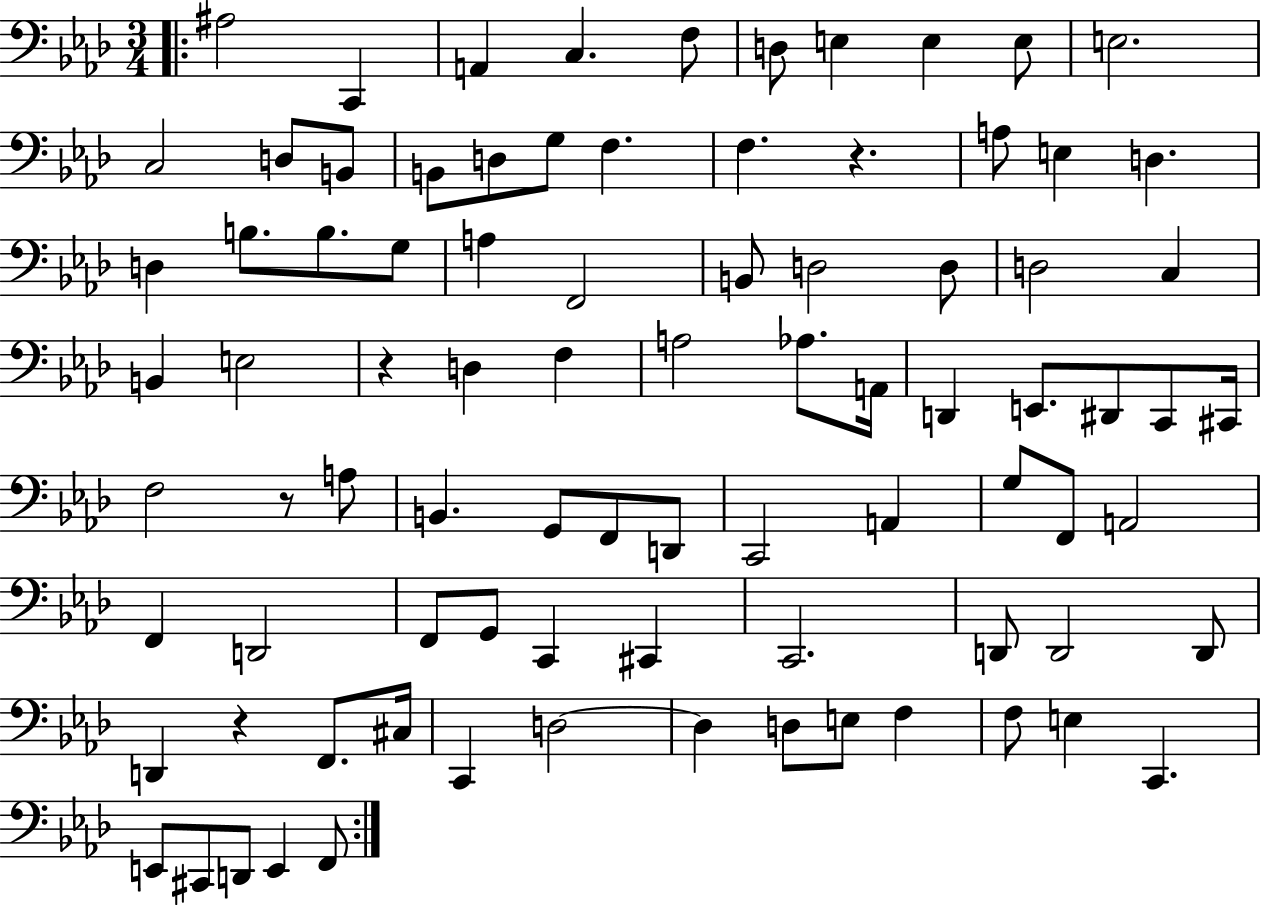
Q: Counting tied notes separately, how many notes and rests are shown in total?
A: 86